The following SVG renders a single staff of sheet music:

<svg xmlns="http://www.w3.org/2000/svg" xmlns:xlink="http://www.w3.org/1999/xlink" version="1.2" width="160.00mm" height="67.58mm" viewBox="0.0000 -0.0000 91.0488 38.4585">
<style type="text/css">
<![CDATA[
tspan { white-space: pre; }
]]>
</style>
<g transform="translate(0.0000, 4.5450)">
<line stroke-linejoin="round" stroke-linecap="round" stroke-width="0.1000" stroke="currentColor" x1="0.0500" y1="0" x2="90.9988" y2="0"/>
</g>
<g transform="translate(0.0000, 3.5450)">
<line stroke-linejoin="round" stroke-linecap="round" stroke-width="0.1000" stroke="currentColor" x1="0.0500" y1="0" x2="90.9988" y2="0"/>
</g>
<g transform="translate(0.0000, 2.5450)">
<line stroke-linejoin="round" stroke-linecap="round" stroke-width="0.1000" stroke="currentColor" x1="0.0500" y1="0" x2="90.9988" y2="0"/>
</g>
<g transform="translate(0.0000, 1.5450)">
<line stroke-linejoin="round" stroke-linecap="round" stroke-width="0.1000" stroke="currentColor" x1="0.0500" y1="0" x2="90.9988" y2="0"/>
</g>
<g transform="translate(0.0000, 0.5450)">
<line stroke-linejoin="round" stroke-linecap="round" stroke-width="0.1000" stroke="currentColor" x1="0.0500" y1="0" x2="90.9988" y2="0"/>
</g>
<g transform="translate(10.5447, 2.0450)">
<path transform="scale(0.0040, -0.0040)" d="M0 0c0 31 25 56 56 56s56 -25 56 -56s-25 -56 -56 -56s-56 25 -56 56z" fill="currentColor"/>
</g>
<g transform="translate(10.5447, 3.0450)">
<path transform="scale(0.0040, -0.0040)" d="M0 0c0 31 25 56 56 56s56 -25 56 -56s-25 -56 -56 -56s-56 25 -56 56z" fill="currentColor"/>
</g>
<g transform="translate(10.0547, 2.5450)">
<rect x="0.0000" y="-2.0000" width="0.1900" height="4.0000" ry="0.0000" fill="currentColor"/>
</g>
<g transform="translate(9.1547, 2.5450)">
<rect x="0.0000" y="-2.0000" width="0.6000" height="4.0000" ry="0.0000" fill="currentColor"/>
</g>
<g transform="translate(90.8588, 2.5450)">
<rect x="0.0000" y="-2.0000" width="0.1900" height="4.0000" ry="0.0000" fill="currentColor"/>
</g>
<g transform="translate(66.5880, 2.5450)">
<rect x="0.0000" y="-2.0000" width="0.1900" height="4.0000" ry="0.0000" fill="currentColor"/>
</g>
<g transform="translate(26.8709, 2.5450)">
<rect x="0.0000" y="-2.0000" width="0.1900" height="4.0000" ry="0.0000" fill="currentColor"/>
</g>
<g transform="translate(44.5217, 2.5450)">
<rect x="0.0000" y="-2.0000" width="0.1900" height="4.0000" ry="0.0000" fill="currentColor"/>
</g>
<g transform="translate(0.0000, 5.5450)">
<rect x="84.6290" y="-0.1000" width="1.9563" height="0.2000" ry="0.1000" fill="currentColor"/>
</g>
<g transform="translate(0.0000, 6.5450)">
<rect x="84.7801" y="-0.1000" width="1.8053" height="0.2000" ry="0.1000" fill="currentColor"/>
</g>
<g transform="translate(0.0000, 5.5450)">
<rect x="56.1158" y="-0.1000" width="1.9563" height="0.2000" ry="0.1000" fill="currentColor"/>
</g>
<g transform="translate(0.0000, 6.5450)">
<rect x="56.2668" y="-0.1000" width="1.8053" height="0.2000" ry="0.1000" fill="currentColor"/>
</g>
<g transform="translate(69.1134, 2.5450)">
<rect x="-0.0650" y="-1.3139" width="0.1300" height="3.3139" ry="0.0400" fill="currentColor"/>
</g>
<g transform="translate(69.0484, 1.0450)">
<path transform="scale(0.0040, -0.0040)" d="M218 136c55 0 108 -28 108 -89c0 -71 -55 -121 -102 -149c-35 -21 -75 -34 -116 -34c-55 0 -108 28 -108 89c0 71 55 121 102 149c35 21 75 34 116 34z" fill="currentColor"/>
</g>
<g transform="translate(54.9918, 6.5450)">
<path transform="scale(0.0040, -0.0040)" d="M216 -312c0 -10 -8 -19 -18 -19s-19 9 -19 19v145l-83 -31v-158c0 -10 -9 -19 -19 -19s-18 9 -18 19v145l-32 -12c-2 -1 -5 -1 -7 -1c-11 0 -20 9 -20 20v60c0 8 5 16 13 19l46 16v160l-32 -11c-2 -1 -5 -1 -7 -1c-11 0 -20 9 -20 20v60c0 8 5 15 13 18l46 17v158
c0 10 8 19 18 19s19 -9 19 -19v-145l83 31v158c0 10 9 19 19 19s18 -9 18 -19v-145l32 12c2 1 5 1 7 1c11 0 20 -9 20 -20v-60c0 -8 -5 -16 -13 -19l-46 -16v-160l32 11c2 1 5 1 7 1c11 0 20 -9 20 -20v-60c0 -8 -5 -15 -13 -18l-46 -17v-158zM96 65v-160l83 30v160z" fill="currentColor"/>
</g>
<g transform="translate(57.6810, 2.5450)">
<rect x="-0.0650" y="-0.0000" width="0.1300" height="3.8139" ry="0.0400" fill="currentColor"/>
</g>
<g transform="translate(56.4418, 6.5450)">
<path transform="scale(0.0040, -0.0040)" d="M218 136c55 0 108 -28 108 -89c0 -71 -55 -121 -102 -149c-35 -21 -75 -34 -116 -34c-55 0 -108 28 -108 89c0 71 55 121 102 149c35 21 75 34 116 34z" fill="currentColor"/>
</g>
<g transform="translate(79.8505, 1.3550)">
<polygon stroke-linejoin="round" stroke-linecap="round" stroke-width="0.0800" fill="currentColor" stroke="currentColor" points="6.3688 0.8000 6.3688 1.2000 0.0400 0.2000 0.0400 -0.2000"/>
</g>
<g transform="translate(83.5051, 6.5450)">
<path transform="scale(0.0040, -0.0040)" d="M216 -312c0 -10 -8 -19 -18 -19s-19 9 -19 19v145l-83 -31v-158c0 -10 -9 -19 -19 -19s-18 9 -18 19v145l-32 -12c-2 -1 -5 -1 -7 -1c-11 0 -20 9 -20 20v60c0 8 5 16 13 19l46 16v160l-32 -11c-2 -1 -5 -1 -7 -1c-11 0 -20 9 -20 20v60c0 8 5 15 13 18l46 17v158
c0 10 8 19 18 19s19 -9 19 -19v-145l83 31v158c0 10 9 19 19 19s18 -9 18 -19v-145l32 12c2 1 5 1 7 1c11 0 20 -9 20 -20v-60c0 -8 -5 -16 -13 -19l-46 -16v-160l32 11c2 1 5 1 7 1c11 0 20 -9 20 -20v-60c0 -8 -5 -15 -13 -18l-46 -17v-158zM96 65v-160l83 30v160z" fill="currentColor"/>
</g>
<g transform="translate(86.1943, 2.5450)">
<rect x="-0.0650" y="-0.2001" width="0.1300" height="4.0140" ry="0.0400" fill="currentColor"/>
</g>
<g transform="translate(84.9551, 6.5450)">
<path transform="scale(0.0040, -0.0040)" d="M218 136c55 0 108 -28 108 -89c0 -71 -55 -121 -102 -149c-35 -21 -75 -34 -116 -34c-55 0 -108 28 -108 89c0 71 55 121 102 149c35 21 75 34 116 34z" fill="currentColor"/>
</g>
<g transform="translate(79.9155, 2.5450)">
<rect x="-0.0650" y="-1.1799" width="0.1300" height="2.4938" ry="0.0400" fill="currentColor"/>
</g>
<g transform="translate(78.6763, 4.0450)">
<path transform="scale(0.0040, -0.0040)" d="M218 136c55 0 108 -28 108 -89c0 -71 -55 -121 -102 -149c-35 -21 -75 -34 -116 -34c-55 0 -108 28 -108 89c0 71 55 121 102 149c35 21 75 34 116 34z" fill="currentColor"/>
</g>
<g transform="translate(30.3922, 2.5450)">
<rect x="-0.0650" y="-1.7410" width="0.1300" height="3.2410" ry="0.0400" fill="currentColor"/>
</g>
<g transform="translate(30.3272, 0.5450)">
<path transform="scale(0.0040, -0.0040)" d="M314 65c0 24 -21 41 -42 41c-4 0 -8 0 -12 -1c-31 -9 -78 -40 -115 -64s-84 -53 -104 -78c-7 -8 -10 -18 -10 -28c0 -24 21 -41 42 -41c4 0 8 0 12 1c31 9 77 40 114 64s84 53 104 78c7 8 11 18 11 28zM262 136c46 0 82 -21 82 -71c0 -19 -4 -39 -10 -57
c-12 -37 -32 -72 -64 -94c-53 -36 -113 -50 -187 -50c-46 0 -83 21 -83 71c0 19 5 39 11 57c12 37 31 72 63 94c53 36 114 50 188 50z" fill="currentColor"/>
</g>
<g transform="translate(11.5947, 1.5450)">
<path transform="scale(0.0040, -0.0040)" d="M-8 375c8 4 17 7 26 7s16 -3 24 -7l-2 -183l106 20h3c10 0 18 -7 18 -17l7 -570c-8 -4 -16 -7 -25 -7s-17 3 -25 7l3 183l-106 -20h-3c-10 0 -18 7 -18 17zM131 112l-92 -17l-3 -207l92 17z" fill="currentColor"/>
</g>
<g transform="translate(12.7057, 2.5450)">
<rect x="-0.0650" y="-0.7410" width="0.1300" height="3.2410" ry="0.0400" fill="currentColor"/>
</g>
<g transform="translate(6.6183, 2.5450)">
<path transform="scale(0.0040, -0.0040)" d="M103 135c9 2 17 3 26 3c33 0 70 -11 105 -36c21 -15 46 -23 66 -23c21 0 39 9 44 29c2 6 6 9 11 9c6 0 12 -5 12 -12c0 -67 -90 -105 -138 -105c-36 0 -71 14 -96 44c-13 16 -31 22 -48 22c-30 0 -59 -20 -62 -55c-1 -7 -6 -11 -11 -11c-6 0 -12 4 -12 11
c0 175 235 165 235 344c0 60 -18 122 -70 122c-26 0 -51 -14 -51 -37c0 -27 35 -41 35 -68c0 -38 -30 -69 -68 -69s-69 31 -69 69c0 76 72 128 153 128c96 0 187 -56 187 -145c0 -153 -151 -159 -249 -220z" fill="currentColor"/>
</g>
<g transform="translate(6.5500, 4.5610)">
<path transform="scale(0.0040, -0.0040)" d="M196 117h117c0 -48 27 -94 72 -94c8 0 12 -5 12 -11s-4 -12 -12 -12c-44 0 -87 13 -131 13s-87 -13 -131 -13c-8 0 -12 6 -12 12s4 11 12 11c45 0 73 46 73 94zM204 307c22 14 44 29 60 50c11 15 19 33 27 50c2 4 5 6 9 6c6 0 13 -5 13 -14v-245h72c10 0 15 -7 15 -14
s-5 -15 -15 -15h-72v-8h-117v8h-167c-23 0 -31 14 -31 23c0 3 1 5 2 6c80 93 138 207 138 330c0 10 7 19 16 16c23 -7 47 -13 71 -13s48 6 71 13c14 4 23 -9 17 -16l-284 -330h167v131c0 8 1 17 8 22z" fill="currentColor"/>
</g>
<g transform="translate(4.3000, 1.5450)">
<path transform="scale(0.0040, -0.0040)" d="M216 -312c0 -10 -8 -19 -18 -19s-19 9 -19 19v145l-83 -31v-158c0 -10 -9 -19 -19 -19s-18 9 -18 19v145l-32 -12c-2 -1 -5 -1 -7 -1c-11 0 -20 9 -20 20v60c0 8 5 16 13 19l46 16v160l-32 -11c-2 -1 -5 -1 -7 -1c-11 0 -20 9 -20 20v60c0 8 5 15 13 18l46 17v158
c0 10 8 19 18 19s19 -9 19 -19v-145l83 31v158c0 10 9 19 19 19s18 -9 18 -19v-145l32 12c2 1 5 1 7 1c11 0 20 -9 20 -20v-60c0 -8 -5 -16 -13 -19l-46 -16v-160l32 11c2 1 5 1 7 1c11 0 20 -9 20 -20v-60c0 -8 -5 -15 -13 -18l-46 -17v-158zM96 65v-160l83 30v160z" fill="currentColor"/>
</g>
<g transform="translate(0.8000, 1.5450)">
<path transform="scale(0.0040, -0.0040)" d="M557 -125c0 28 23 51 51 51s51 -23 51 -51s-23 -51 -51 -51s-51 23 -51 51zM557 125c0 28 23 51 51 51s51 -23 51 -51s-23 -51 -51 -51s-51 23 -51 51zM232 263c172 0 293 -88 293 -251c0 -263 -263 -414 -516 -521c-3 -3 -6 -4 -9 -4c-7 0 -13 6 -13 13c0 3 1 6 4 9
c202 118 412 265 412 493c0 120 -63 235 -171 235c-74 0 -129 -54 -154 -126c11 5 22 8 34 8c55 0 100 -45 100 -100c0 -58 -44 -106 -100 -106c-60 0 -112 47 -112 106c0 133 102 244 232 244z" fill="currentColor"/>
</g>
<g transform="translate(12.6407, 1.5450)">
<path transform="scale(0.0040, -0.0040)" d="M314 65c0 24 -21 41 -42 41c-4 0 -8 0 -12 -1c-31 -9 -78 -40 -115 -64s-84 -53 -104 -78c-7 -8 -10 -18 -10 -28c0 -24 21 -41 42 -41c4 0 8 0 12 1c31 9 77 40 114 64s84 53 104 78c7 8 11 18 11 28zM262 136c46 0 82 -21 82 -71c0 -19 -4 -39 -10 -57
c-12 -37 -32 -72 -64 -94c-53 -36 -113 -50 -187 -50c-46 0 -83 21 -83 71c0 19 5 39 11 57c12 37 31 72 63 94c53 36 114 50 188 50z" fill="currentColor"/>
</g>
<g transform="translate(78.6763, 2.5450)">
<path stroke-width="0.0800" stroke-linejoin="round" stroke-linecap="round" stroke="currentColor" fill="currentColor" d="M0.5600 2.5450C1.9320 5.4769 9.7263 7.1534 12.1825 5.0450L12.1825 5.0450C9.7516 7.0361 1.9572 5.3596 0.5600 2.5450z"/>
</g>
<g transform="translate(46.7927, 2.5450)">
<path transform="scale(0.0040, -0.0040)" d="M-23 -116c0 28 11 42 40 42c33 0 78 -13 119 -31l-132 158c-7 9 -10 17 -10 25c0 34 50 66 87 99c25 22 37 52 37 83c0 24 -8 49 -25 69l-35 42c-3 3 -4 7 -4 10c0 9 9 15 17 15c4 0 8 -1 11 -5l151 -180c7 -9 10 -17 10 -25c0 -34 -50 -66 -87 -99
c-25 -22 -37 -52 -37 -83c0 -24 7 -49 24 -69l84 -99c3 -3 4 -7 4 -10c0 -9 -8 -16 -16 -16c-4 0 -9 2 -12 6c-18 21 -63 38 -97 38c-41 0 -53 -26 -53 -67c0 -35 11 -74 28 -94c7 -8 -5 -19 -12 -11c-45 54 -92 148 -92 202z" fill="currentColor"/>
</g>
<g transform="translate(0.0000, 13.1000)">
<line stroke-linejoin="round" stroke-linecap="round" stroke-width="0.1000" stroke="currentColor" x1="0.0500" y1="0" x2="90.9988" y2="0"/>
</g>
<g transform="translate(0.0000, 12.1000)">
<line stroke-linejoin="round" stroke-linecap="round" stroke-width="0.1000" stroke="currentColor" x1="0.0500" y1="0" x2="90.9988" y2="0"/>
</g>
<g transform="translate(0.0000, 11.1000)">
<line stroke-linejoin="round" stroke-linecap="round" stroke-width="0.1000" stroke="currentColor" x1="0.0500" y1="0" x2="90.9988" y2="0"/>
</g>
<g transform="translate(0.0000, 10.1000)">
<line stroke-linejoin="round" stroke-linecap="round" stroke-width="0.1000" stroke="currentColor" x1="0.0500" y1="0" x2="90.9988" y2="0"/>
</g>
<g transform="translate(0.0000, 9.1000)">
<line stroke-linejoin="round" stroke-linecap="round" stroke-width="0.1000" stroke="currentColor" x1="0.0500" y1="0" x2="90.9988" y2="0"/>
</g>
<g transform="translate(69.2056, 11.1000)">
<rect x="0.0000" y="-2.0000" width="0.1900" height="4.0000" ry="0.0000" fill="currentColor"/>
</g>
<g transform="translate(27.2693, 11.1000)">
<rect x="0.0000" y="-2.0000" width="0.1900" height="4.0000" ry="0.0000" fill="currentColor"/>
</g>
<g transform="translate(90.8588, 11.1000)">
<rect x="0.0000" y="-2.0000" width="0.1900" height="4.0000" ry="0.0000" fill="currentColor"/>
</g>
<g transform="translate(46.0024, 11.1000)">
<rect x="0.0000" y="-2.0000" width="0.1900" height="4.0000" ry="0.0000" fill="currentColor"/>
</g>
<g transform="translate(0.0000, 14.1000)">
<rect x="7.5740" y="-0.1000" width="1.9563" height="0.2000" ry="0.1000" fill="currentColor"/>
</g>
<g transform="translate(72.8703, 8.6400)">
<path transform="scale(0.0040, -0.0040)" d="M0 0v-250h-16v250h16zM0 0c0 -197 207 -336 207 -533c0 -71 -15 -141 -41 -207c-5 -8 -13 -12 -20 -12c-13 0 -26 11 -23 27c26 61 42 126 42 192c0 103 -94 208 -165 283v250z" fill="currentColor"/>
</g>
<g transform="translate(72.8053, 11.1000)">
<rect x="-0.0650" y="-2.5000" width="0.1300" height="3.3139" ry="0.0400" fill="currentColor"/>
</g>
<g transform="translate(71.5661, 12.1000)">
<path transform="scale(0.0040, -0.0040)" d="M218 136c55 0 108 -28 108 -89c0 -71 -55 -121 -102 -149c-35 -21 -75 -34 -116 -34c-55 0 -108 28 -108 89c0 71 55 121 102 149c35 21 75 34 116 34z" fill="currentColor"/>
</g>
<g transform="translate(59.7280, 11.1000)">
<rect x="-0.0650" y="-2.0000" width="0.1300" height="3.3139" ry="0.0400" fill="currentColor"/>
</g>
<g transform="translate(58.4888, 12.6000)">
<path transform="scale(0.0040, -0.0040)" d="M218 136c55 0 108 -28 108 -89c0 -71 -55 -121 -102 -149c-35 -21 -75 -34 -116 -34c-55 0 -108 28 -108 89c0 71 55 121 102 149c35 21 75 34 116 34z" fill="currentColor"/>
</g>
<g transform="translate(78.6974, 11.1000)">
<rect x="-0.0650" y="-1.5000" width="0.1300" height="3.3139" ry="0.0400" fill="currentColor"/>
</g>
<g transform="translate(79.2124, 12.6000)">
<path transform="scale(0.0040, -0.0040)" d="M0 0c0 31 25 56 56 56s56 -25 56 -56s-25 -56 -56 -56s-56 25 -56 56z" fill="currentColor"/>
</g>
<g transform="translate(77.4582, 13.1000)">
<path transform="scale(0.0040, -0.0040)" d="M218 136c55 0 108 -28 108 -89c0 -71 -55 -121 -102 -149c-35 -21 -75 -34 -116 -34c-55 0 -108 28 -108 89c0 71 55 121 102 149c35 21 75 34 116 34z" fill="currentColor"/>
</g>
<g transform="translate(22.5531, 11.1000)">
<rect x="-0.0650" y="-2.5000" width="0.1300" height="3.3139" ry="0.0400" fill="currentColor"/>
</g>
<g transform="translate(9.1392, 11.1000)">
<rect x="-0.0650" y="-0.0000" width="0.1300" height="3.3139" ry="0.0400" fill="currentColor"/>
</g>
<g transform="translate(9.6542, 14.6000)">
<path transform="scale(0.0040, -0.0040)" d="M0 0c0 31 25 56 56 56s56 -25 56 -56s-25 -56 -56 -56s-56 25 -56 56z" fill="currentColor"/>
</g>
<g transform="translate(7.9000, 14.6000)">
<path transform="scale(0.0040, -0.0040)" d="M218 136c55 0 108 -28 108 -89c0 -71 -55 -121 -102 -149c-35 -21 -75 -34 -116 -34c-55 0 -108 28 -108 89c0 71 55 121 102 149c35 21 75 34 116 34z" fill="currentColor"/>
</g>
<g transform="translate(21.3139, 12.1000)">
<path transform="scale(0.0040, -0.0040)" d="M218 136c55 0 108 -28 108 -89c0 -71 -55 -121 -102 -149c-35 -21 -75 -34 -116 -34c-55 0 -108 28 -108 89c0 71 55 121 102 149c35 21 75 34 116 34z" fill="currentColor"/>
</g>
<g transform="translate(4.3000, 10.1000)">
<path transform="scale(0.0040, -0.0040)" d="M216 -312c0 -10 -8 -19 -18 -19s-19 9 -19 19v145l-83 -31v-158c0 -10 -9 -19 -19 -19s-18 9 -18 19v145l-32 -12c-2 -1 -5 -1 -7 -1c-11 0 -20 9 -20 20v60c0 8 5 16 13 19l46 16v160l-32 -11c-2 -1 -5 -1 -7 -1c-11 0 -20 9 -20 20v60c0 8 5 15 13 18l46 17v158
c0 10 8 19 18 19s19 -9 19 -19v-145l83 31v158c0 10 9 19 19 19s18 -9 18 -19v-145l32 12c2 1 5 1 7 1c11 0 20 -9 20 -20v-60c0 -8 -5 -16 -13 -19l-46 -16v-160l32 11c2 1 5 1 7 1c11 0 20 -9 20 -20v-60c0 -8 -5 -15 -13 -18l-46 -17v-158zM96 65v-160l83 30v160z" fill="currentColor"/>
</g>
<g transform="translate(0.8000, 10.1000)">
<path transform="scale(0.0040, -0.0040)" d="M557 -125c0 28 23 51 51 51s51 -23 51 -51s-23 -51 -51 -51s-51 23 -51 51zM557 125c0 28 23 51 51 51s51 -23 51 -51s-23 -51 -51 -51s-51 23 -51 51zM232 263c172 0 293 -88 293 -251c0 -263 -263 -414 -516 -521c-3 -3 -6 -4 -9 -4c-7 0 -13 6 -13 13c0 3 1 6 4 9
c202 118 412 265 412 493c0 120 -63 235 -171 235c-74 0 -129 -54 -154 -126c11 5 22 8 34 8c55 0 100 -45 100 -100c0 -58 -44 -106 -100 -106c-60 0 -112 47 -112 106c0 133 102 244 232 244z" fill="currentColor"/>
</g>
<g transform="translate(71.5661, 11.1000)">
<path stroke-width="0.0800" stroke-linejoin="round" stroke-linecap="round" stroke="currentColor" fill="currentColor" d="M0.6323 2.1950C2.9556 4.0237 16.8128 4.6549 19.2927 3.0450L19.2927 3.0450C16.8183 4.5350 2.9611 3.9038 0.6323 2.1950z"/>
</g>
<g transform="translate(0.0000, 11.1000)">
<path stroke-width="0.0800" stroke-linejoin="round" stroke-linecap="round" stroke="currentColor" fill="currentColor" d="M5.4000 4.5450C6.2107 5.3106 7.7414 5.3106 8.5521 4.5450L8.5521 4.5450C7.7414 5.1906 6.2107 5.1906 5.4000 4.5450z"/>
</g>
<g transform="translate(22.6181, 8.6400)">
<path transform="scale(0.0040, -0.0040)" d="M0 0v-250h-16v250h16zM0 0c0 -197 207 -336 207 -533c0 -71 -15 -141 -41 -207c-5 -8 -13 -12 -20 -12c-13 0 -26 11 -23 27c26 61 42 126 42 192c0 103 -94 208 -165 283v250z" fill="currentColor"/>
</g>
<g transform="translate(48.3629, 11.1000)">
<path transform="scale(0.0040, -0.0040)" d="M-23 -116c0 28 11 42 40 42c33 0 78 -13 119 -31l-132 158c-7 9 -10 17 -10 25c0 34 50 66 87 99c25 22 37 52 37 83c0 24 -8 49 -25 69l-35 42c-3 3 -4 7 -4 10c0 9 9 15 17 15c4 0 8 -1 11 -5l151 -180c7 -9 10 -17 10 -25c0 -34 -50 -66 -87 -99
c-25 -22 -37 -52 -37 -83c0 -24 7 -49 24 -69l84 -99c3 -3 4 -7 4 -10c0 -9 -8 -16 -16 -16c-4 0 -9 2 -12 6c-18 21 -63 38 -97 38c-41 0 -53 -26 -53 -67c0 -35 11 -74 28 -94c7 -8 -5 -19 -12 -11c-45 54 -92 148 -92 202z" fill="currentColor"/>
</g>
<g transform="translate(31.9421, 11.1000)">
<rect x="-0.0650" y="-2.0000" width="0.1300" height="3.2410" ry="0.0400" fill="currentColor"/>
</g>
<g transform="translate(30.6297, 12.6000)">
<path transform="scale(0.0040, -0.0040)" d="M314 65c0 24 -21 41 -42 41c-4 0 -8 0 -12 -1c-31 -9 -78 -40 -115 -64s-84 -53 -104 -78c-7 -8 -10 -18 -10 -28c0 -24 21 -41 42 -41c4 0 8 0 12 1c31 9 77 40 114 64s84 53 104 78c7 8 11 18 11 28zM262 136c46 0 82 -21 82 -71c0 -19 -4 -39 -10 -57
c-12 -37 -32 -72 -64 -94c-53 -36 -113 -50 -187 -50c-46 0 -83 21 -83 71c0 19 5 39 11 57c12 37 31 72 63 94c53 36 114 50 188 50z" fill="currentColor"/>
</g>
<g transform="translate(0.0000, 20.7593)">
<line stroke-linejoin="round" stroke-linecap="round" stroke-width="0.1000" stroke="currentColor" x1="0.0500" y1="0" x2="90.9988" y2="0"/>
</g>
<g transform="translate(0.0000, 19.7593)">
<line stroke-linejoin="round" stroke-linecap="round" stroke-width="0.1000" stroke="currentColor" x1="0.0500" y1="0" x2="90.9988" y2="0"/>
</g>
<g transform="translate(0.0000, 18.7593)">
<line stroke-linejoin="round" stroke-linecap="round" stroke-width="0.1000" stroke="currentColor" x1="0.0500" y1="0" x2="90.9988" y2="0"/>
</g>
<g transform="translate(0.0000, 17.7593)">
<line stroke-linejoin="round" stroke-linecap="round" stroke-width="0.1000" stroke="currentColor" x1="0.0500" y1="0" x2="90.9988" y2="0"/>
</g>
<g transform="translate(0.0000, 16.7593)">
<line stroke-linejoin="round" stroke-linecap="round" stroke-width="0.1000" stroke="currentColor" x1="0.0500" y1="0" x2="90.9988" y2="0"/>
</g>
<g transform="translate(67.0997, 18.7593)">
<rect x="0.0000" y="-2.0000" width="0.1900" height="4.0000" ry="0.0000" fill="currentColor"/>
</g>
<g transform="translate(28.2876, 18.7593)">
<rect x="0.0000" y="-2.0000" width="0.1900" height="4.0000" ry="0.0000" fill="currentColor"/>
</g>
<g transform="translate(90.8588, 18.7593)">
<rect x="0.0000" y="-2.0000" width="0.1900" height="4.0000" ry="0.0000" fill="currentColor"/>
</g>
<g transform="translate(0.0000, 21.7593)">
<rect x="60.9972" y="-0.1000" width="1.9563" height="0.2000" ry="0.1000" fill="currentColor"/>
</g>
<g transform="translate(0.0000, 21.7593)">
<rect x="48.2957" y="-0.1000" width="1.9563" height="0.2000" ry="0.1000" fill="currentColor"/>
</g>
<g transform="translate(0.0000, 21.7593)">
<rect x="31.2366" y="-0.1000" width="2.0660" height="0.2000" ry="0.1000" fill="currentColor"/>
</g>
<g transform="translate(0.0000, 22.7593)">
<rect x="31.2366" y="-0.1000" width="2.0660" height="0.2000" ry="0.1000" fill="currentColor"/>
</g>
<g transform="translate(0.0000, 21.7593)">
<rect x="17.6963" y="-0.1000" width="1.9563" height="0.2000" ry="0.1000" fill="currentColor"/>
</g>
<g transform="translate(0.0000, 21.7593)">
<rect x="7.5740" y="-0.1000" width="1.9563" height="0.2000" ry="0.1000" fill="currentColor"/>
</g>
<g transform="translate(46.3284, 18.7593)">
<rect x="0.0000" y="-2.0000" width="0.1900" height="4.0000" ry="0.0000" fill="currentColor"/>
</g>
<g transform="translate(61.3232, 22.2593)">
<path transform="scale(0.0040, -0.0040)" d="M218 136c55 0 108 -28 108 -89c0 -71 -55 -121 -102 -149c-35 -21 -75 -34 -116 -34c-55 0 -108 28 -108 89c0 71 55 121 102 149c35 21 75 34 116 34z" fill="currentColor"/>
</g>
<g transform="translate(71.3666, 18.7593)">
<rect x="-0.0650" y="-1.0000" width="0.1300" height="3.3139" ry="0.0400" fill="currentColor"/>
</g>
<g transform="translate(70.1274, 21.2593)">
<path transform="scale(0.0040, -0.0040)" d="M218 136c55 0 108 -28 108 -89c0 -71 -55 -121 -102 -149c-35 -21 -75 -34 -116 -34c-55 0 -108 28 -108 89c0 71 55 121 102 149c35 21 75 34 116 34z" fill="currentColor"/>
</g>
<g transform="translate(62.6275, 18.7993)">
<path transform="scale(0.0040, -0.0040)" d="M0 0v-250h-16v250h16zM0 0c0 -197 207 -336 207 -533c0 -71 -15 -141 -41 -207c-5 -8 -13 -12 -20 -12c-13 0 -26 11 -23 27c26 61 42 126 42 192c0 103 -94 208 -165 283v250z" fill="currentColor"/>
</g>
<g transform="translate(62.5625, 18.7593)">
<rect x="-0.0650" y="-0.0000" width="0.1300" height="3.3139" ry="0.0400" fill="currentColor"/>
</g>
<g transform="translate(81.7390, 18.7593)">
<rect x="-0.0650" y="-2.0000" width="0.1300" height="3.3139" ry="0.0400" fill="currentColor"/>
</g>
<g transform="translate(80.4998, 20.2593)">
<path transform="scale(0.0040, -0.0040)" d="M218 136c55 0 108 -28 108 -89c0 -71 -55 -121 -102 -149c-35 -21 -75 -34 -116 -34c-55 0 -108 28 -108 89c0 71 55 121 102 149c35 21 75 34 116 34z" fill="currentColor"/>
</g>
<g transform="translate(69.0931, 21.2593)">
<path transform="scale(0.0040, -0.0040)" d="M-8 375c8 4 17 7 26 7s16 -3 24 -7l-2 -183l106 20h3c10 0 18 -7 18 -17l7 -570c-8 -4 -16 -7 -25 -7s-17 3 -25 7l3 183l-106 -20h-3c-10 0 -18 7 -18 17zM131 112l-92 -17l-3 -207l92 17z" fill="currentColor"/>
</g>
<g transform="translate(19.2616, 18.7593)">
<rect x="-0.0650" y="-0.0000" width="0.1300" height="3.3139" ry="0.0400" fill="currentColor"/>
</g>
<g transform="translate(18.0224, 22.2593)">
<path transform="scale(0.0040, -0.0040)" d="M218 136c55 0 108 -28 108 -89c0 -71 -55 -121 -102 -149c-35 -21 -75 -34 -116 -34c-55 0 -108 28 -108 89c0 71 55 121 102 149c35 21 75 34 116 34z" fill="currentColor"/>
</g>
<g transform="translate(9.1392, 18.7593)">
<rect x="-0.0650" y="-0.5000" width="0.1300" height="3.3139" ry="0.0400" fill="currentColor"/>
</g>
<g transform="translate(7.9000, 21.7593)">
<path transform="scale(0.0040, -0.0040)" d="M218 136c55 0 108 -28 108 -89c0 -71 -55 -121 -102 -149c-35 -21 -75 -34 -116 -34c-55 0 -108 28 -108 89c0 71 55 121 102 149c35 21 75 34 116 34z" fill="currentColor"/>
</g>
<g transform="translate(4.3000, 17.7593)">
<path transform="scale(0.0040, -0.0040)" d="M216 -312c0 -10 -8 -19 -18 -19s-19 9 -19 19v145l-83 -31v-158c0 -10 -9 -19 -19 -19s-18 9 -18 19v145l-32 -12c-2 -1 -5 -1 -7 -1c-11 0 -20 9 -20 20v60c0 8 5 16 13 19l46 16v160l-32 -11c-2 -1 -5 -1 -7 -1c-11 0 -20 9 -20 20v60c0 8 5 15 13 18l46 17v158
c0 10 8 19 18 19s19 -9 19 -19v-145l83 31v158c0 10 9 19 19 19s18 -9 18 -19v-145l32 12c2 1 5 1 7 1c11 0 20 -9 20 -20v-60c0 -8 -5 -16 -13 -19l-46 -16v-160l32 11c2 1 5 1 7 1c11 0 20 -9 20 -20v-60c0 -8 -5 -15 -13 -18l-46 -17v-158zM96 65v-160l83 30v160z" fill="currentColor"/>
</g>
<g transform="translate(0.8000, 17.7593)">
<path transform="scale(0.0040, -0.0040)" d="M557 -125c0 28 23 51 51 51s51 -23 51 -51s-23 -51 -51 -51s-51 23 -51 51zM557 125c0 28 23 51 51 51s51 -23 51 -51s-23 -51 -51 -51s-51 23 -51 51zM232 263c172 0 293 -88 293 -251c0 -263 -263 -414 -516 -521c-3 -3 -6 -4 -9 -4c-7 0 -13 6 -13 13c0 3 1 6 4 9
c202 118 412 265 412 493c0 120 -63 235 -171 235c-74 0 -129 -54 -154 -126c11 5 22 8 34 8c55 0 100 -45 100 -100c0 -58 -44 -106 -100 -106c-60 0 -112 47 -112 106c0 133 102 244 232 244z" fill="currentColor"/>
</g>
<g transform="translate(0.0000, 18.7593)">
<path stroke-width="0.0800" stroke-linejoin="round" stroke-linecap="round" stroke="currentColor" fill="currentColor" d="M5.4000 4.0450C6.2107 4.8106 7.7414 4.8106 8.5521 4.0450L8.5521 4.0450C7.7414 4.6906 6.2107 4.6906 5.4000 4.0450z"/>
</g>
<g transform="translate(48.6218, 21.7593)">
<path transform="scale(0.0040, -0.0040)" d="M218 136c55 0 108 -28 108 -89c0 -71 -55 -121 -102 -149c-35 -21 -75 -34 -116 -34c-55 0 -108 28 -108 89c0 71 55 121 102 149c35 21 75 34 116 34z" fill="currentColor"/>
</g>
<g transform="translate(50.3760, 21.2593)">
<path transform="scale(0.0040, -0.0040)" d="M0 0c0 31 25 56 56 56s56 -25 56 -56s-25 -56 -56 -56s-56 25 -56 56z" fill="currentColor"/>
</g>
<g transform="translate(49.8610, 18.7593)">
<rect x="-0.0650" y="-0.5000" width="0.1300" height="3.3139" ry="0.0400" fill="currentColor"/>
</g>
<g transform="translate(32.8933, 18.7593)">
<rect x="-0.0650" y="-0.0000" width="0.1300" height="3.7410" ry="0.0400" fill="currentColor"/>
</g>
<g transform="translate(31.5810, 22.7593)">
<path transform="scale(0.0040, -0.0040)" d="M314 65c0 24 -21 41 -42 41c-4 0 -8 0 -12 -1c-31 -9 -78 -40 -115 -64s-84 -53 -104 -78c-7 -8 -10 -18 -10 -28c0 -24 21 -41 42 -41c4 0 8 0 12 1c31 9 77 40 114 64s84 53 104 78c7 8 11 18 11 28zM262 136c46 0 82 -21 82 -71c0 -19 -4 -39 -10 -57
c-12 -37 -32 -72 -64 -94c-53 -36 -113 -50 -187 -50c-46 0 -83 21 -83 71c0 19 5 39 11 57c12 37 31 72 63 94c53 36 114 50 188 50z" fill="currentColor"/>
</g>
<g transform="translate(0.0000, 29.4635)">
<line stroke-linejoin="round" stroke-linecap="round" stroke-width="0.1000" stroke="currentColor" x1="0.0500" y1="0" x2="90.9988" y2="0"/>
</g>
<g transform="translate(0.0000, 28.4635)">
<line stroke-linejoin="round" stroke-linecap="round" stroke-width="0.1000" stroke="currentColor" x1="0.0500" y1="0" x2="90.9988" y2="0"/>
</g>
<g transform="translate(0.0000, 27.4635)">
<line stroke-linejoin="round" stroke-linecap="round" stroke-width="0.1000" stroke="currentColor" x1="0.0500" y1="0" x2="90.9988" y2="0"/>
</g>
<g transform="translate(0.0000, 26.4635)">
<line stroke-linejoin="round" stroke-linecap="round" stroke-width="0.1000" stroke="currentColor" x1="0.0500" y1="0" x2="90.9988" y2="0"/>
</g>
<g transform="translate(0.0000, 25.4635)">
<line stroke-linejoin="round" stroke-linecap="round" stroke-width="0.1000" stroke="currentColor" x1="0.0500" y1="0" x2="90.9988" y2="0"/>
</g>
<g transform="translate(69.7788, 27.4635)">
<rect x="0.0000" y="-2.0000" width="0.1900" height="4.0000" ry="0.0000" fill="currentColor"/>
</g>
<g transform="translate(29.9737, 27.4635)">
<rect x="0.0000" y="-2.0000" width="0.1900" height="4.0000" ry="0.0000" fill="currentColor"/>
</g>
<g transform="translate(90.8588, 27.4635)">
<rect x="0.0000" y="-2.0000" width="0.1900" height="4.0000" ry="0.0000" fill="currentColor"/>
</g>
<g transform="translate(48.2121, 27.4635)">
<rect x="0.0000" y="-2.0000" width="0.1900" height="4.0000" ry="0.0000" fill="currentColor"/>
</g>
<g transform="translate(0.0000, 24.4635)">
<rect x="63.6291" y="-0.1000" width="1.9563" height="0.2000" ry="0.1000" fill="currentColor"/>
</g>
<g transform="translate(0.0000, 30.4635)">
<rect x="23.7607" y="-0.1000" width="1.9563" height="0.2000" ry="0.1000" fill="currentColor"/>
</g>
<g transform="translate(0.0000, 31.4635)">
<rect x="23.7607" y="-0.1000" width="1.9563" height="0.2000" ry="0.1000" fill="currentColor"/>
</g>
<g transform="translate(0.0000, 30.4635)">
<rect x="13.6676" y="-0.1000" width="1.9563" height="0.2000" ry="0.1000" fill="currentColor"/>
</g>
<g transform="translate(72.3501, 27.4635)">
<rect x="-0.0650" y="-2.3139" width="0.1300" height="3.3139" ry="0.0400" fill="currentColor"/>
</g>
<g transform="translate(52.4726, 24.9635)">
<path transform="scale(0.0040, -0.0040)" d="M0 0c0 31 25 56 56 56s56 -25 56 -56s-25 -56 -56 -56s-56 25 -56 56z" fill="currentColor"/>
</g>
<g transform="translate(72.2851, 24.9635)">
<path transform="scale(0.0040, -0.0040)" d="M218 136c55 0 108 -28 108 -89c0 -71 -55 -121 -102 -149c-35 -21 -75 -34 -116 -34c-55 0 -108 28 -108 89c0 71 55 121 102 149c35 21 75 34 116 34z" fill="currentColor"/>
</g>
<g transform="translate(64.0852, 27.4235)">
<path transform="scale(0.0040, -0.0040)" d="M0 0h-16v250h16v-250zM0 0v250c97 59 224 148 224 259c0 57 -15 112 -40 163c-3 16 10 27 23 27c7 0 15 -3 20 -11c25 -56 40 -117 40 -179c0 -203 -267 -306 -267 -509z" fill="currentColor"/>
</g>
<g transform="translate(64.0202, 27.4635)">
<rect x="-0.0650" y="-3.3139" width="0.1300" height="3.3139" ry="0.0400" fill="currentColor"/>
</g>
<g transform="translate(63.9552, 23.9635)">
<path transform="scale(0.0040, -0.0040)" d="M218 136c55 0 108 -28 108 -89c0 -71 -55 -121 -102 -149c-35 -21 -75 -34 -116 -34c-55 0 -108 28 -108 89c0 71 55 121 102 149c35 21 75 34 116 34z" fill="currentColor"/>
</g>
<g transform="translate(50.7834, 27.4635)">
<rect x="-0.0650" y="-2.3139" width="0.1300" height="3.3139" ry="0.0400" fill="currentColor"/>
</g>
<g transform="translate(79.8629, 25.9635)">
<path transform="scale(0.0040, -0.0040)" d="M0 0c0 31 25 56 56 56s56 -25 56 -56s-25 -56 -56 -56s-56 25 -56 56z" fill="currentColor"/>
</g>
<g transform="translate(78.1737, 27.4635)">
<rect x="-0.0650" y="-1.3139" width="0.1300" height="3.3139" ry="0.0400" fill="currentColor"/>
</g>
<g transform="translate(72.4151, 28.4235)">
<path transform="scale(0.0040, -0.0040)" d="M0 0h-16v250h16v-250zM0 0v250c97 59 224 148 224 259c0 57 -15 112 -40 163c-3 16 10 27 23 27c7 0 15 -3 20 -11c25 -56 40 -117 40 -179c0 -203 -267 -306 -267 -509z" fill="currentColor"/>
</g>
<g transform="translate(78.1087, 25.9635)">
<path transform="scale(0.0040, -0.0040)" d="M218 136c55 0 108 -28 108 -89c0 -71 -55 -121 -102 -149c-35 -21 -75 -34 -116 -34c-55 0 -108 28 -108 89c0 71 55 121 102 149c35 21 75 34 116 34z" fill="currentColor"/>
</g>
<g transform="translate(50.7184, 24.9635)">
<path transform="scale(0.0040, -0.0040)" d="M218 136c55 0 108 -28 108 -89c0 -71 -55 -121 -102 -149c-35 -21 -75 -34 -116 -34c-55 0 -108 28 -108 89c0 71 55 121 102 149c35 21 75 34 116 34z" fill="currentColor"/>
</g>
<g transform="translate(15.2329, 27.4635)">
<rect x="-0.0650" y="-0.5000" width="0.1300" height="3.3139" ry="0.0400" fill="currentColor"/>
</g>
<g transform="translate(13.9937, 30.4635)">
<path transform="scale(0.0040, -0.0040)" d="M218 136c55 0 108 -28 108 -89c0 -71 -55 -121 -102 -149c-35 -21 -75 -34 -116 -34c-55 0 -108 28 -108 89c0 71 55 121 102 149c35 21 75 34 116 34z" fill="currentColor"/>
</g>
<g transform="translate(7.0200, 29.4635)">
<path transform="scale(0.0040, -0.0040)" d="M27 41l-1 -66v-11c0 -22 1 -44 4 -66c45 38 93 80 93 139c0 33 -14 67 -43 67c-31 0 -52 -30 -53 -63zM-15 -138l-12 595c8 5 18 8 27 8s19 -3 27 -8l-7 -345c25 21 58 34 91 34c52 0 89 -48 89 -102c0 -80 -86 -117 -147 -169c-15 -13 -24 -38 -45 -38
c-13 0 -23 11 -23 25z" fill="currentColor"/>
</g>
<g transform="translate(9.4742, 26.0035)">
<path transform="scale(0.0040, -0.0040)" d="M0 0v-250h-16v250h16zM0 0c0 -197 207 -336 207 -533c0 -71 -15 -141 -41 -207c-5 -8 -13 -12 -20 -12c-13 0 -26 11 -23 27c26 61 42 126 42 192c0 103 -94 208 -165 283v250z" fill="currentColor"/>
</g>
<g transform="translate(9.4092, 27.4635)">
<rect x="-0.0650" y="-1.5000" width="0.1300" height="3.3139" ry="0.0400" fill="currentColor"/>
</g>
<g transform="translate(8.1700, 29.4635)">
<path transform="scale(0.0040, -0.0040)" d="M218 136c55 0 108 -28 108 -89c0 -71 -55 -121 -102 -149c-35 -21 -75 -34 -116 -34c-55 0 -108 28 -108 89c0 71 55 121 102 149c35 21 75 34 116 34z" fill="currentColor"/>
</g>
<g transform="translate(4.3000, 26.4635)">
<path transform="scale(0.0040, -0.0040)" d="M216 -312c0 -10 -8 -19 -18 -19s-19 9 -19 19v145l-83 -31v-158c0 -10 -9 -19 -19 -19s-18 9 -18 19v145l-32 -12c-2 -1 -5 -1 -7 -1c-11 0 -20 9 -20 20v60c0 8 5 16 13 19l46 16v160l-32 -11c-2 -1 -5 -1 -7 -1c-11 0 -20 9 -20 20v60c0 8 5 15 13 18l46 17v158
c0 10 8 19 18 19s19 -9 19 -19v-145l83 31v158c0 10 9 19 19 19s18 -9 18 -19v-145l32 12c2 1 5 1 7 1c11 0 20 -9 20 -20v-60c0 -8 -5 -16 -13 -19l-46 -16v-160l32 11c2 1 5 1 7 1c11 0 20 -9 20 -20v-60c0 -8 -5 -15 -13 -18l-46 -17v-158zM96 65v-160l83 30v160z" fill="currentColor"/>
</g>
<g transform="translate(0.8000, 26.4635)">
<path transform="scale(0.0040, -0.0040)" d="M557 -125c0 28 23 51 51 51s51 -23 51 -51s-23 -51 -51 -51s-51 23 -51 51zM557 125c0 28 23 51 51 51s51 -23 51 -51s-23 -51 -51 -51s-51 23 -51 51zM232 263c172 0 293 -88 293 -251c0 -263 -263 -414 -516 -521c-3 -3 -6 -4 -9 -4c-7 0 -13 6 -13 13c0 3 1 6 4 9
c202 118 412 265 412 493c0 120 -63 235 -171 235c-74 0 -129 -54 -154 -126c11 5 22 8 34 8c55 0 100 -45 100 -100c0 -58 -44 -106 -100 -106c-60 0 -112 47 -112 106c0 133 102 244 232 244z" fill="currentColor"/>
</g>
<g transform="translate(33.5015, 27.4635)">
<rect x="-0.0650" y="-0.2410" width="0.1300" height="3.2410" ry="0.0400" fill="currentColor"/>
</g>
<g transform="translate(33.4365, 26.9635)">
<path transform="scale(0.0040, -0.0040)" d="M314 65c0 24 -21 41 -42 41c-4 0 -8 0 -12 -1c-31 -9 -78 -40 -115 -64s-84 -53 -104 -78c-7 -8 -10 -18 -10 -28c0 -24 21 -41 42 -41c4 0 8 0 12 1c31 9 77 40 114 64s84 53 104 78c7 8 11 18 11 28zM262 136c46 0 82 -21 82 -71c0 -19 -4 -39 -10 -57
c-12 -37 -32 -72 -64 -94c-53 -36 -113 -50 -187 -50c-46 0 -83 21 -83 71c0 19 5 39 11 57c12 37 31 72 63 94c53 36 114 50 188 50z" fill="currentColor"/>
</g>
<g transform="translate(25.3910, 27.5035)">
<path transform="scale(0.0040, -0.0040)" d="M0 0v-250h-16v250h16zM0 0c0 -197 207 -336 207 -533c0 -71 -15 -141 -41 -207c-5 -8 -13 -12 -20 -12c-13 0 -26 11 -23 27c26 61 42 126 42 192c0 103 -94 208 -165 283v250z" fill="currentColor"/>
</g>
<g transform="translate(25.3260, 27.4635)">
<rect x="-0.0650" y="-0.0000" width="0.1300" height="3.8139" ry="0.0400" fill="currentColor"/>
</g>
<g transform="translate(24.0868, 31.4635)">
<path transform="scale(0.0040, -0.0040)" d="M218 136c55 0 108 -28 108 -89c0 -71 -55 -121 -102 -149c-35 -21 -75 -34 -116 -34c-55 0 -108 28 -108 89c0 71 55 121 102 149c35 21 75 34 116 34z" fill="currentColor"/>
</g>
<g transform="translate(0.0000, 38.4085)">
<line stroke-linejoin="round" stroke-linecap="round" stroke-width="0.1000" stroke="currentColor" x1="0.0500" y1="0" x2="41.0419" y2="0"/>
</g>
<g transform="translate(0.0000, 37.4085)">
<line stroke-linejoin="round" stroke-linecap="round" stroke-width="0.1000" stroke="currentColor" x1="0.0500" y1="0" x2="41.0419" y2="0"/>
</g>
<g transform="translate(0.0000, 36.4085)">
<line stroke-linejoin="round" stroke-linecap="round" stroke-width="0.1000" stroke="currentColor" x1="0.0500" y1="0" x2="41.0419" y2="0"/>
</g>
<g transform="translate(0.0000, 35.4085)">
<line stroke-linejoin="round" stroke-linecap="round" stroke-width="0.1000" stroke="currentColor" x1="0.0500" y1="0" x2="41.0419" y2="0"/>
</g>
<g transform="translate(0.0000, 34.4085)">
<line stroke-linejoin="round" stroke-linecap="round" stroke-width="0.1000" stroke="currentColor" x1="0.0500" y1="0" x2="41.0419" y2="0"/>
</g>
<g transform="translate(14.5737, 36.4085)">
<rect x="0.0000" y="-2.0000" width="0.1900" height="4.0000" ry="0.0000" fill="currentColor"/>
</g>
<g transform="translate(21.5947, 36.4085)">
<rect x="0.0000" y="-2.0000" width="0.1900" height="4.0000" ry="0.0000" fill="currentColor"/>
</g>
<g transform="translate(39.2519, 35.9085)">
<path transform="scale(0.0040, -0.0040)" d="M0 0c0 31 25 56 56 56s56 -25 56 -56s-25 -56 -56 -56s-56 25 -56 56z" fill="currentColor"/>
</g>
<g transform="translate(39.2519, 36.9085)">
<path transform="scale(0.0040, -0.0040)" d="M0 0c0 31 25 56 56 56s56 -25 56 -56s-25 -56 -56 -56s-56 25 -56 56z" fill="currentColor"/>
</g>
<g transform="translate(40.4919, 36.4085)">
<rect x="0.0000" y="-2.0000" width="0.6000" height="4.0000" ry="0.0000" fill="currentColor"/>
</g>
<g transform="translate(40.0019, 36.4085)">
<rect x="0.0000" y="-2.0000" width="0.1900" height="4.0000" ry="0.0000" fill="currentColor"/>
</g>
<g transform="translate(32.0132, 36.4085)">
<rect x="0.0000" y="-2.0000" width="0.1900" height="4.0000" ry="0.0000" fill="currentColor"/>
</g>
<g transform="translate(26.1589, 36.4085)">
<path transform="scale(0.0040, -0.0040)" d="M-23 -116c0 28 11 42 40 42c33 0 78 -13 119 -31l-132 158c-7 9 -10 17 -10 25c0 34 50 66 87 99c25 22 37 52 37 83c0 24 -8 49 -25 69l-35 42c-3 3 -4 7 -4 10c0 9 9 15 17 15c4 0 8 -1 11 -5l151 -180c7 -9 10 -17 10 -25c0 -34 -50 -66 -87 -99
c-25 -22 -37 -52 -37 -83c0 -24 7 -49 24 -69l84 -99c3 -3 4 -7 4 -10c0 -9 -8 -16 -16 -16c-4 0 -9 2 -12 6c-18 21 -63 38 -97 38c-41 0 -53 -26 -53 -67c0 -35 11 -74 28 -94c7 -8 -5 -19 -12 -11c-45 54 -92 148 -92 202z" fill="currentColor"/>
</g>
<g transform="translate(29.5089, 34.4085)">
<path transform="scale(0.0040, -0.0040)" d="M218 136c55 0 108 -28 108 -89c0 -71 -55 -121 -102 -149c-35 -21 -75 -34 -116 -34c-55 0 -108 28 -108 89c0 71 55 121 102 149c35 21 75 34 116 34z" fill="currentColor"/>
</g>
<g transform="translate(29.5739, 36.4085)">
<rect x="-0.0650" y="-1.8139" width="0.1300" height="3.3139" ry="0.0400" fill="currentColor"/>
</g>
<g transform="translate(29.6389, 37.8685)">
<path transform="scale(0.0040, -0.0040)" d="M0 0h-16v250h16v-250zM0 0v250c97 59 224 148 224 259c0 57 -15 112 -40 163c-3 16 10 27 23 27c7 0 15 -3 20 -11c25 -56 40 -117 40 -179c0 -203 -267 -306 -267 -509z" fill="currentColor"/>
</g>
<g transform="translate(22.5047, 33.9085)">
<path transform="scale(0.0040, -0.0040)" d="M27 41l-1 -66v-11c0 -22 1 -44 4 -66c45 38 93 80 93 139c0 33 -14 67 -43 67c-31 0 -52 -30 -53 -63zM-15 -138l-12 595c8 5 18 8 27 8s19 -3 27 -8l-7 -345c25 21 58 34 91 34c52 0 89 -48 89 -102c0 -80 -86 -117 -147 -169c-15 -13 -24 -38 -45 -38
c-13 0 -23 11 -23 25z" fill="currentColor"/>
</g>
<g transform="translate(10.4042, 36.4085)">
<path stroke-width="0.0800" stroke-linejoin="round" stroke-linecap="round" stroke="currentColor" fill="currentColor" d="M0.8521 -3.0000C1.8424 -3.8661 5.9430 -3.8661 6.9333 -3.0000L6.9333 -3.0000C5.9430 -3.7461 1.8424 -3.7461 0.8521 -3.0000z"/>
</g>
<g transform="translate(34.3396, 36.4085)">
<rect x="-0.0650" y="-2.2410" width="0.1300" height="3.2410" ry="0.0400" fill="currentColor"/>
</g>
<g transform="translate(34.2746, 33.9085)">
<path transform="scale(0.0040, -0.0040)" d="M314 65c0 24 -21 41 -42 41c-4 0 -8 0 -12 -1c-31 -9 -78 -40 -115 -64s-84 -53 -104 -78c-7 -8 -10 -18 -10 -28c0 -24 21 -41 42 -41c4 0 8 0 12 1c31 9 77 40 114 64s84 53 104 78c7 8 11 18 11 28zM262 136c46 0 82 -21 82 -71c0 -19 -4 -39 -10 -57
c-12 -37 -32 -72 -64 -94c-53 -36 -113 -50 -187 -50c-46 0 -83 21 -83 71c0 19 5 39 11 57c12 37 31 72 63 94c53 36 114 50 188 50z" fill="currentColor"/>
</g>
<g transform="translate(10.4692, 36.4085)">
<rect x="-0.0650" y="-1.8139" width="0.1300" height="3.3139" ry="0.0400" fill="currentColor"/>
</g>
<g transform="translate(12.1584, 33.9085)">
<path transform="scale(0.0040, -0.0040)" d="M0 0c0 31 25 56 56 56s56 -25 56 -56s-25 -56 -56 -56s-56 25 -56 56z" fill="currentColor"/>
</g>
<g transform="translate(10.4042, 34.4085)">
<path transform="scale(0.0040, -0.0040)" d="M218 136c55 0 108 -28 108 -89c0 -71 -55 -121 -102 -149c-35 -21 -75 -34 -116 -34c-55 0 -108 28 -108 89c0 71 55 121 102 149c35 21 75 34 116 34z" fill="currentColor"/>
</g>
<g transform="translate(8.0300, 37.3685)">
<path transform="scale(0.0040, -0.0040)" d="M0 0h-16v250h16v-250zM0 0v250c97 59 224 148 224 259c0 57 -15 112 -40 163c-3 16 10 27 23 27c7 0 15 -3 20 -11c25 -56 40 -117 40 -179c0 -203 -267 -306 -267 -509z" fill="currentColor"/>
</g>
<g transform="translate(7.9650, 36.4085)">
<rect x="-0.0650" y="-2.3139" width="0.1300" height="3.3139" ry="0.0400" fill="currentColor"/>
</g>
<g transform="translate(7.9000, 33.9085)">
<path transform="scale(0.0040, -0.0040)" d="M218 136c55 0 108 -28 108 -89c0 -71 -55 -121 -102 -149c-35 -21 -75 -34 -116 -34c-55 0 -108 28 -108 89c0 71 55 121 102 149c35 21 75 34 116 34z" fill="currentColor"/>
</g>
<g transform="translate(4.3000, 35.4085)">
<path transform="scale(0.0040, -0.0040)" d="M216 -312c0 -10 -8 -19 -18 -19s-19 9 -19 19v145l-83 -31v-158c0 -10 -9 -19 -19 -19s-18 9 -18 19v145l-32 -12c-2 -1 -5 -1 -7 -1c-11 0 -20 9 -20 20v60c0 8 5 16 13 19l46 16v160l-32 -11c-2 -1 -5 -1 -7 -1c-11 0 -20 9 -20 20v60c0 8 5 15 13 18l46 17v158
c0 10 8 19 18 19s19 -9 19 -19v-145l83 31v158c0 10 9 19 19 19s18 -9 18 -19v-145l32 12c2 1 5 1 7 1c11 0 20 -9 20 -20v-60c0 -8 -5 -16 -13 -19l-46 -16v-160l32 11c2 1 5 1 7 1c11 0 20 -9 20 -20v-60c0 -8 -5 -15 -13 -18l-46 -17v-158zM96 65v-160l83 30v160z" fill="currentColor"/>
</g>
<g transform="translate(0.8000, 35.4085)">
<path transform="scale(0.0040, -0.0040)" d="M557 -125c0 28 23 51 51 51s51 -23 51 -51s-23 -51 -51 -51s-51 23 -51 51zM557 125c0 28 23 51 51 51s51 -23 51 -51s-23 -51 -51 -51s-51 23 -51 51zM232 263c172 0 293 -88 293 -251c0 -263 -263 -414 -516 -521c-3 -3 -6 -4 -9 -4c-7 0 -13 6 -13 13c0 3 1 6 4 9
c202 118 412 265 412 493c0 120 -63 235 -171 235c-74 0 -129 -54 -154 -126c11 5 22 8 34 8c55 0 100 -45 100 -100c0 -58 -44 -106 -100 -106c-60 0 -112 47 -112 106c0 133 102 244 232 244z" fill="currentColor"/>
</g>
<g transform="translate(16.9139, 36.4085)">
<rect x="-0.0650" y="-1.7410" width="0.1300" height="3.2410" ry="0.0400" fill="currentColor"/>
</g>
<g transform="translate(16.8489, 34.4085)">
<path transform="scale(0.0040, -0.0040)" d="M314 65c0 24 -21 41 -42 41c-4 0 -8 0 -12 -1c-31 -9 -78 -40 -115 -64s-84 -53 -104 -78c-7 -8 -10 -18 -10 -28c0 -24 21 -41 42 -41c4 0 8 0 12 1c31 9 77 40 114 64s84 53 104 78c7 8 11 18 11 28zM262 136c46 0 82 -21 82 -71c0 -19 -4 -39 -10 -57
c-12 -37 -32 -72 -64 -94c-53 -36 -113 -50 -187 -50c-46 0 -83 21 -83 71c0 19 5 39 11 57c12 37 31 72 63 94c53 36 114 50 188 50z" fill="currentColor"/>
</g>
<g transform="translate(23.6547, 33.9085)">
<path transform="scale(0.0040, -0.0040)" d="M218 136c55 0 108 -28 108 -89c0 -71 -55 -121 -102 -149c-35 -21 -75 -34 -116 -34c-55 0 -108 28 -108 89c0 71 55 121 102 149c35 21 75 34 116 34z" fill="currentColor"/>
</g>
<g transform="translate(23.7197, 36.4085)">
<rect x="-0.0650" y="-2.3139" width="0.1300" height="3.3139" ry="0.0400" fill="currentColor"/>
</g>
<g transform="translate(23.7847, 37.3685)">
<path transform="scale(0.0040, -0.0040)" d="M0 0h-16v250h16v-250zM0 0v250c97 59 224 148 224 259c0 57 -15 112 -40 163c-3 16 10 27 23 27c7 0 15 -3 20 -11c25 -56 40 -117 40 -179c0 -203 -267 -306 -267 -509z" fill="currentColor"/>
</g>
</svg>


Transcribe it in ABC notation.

X:1
T:
M:2/4
L:1/8
K:G clef=bass
|: =F,4 | A,4 | z2 ^C,,2 | G,2 (A,, ^C,, |
D,,3) B,, | A,,4 | z2 A,,2 | (B,, G,,3 |
E,,2) D,,2 | C,,4 | E,,3 D,, | =F,,2 A,,2 |
_G,, E,,2 C,, | E,4 | B,3 D | B, G,3 |
B, A,3- | A,4 | _B, z2 A, | B,4 :|